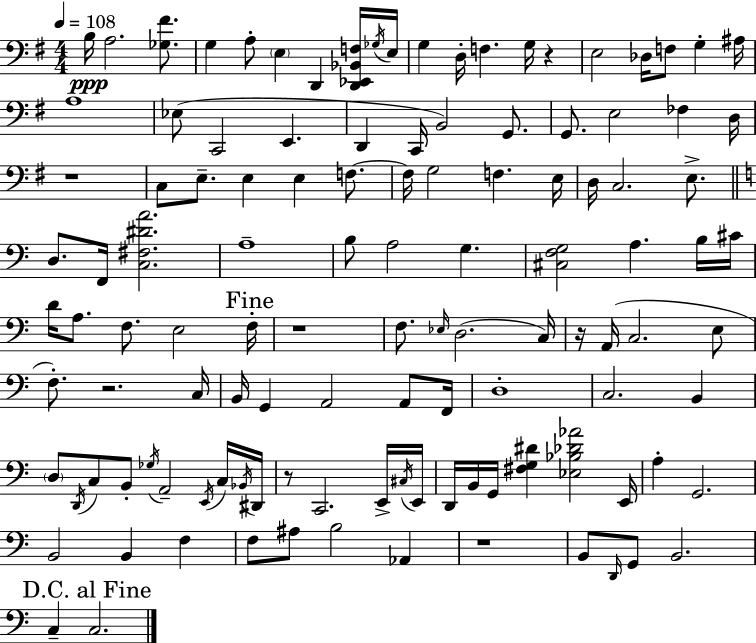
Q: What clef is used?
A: bass